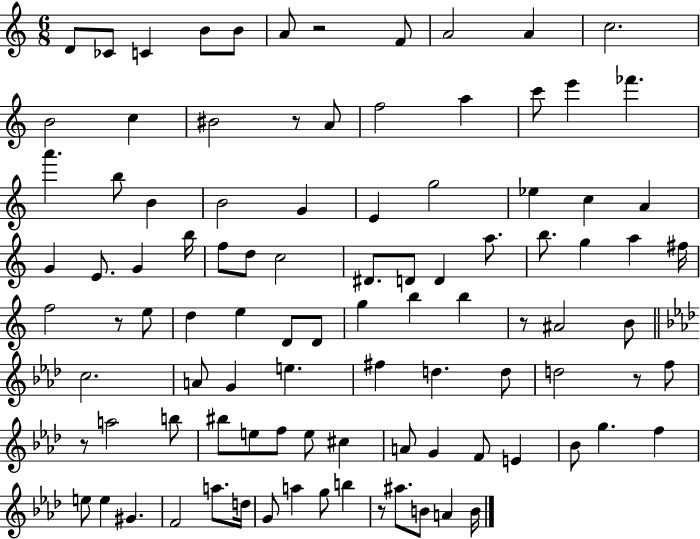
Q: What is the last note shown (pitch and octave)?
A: B4